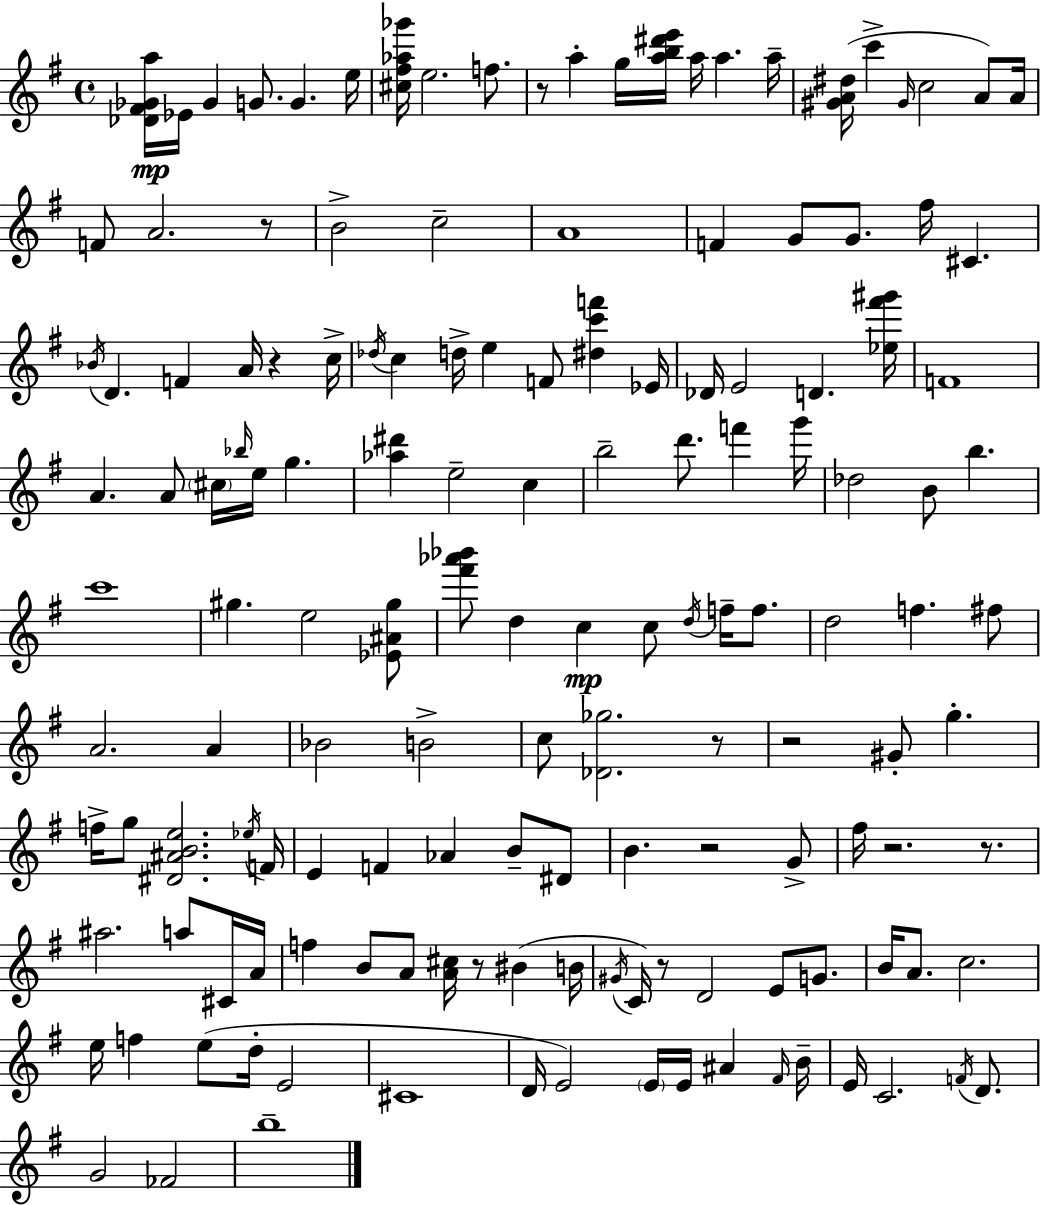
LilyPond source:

{
  \clef treble
  \time 4/4
  \defaultTimeSignature
  \key e \minor
  <des' fis' ges' a''>16\mp ees'16 ges'4 g'8. g'4. e''16 | <cis'' fis'' aes'' ges'''>16 e''2. f''8. | r8 a''4-. g''16 <a'' b'' dis''' e'''>16 a''16 a''4. a''16-- | <gis' a' dis''>16( c'''4-> \grace { gis'16 } c''2 a'8) a'16 | \break f'8 a'2. r8 | b'2-> c''2-- | a'1 | f'4 g'8 g'8. fis''16 cis'4. | \break \acciaccatura { bes'16 } d'4. f'4 a'16 r4 c''16-> | \acciaccatura { des''16 } c''4 d''16-> e''4 f'8 <dis'' c''' f'''>4 ees'16 | des'16 e'2 d'4. <ees'' fis''' gis'''>16 | f'1 | \break a'4. a'8 \parenthesize cis''16 \grace { bes''16 } e''16 g''4. | <aes'' dis'''>4 e''2-- c''4 | b''2-- d'''8. f'''4 g'''16 | des''2 b'8 b''4. | \break c'''1 | gis''4. e''2 <ees' ais' gis''>8 | <fis''' aes''' bes'''>8 d''4 c''4\mp c''8 \acciaccatura { d''16 } f''16-- f''8. | d''2 f''4. fis''8 | \break a'2. a'4 | bes'2 b'2-> | c''8 <des' ges''>2. r8 | r2 gis'8-. g''4.-. | \break f''16-> g''8 <dis' ais' b' e''>2. \acciaccatura { ees''16 } f'16 | e'4 f'4 aes'4 b'8-- dis'8 | b'4. r2 g'8-> | fis''16 r2. r8. | \break ais''2. a''8 cis'16 a'16 | f''4 b'8 a'8 <a' cis''>16 r8 bis'4( b'16 | \acciaccatura { gis'16 } c'16) r8 d'2 e'8 g'8. | b'16 a'8. c''2. | \break e''16 f''4 e''8( d''16-. e'2 | cis'1 | d'16 e'2) \parenthesize e'16 e'16 ais'4 \grace { fis'16 } b'16-- | e'16 c'2. \acciaccatura { f'16 } d'8. | \break g'2 fes'2 | b''1-- | \bar "|."
}